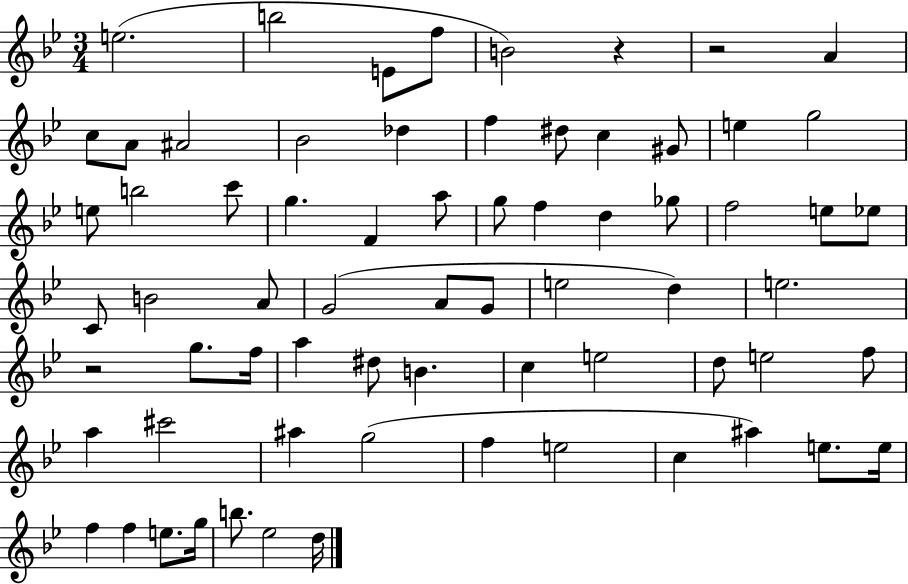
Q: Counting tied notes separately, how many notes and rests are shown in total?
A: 69